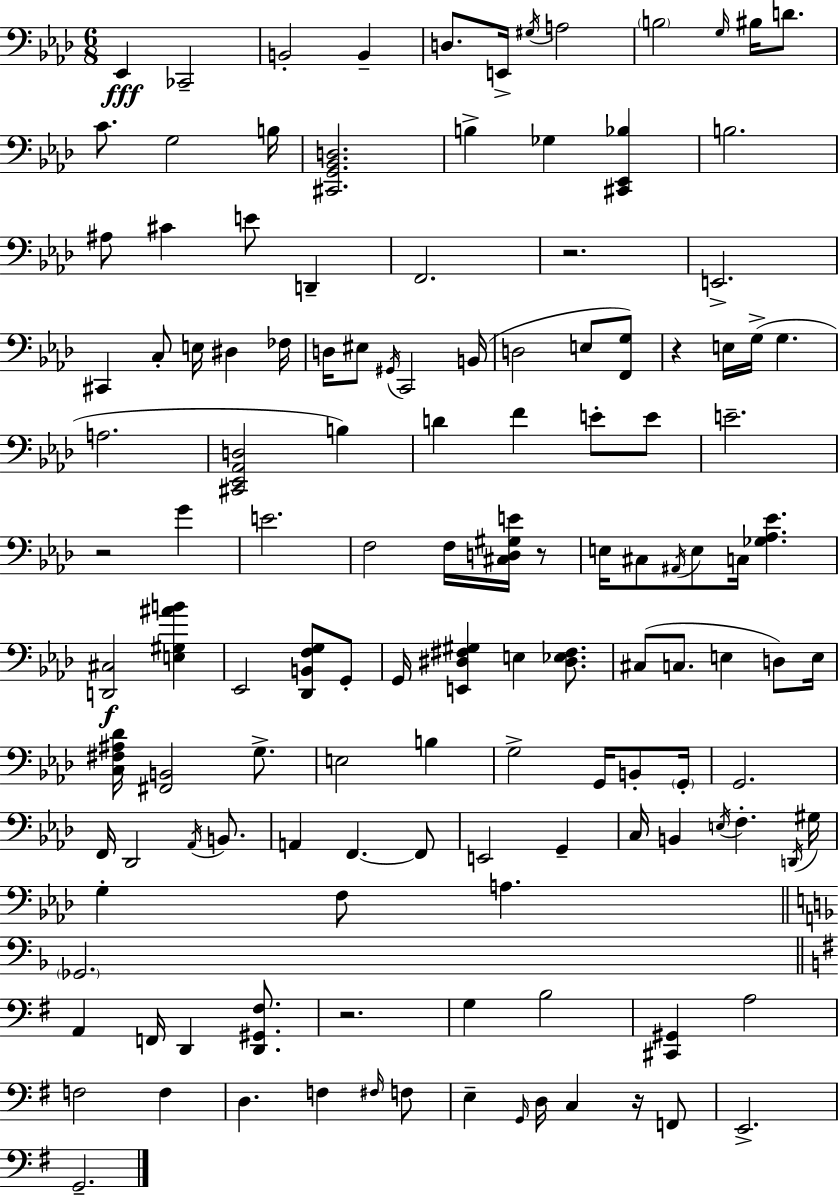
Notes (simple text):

Eb2/q Cb2/h B2/h B2/q D3/e. E2/s {G#3/s} A3/h B3/h {G3/s} B#3/s D4/e. C4/e. G3/h B3/s [C#2,G2,Bb2,D3]/h. B3/q Gb3/q [C#2,Eb2,Bb3]/q B3/h. A#3/e C#4/q E4/e D2/q F2/h. R/h. E2/h. C#2/q C3/e E3/s D#3/q Fb3/s D3/s E#3/e {G#2/s} C2/h B2/s D3/h E3/e [F2,G3]/e R/q E3/s G3/s G3/q. A3/h. [C#2,Eb2,Ab2,D3]/h B3/q D4/q F4/q E4/e E4/e E4/h. R/h G4/q E4/h. F3/h F3/s [C#3,D3,G#3,E4]/s R/e E3/s C#3/e {A#2/s} E3/e C3/s [Gb3,Ab3,Eb4]/q. [D2,C#3]/h [E3,G#3,A#4,B4]/q Eb2/h [Db2,B2,F3,G3]/e G2/e G2/s [E2,D#3,F#3,G#3]/q E3/q [D#3,Eb3,F#3]/e. C#3/e C3/e. E3/q D3/e E3/s [C3,F#3,A#3,Db4]/s [F#2,B2]/h G3/e. E3/h B3/q G3/h G2/s B2/e G2/s G2/h. F2/s Db2/h {Ab2/s} B2/e. A2/q F2/q. F2/e E2/h G2/q C3/s B2/q {E3/s} F3/q. {D2/s} G#3/s G3/q F3/e A3/q. Gb2/h. A2/q F2/s D2/q [D2,G#2,F#3]/e. R/h. G3/q B3/h [C#2,G#2]/q A3/h F3/h F3/q D3/q. F3/q {F#3/s} F3/e E3/q {G2/s} D3/s C3/q R/s F2/e E2/h. G2/h.